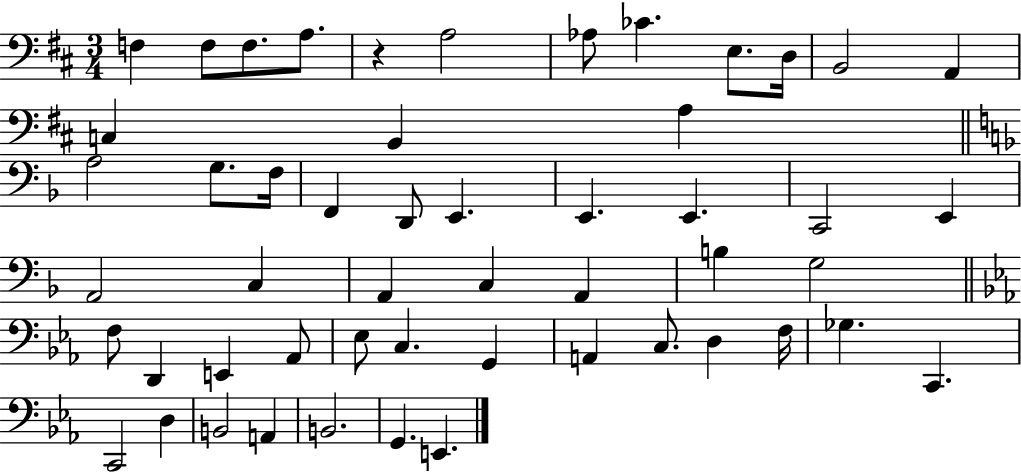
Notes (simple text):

F3/q F3/e F3/e. A3/e. R/q A3/h Ab3/e Cb4/q. E3/e. D3/s B2/h A2/q C3/q B2/q A3/q A3/h G3/e. F3/s F2/q D2/e E2/q. E2/q. E2/q. C2/h E2/q A2/h C3/q A2/q C3/q A2/q B3/q G3/h F3/e D2/q E2/q Ab2/e Eb3/e C3/q. G2/q A2/q C3/e. D3/q F3/s Gb3/q. C2/q. C2/h D3/q B2/h A2/q B2/h. G2/q. E2/q.